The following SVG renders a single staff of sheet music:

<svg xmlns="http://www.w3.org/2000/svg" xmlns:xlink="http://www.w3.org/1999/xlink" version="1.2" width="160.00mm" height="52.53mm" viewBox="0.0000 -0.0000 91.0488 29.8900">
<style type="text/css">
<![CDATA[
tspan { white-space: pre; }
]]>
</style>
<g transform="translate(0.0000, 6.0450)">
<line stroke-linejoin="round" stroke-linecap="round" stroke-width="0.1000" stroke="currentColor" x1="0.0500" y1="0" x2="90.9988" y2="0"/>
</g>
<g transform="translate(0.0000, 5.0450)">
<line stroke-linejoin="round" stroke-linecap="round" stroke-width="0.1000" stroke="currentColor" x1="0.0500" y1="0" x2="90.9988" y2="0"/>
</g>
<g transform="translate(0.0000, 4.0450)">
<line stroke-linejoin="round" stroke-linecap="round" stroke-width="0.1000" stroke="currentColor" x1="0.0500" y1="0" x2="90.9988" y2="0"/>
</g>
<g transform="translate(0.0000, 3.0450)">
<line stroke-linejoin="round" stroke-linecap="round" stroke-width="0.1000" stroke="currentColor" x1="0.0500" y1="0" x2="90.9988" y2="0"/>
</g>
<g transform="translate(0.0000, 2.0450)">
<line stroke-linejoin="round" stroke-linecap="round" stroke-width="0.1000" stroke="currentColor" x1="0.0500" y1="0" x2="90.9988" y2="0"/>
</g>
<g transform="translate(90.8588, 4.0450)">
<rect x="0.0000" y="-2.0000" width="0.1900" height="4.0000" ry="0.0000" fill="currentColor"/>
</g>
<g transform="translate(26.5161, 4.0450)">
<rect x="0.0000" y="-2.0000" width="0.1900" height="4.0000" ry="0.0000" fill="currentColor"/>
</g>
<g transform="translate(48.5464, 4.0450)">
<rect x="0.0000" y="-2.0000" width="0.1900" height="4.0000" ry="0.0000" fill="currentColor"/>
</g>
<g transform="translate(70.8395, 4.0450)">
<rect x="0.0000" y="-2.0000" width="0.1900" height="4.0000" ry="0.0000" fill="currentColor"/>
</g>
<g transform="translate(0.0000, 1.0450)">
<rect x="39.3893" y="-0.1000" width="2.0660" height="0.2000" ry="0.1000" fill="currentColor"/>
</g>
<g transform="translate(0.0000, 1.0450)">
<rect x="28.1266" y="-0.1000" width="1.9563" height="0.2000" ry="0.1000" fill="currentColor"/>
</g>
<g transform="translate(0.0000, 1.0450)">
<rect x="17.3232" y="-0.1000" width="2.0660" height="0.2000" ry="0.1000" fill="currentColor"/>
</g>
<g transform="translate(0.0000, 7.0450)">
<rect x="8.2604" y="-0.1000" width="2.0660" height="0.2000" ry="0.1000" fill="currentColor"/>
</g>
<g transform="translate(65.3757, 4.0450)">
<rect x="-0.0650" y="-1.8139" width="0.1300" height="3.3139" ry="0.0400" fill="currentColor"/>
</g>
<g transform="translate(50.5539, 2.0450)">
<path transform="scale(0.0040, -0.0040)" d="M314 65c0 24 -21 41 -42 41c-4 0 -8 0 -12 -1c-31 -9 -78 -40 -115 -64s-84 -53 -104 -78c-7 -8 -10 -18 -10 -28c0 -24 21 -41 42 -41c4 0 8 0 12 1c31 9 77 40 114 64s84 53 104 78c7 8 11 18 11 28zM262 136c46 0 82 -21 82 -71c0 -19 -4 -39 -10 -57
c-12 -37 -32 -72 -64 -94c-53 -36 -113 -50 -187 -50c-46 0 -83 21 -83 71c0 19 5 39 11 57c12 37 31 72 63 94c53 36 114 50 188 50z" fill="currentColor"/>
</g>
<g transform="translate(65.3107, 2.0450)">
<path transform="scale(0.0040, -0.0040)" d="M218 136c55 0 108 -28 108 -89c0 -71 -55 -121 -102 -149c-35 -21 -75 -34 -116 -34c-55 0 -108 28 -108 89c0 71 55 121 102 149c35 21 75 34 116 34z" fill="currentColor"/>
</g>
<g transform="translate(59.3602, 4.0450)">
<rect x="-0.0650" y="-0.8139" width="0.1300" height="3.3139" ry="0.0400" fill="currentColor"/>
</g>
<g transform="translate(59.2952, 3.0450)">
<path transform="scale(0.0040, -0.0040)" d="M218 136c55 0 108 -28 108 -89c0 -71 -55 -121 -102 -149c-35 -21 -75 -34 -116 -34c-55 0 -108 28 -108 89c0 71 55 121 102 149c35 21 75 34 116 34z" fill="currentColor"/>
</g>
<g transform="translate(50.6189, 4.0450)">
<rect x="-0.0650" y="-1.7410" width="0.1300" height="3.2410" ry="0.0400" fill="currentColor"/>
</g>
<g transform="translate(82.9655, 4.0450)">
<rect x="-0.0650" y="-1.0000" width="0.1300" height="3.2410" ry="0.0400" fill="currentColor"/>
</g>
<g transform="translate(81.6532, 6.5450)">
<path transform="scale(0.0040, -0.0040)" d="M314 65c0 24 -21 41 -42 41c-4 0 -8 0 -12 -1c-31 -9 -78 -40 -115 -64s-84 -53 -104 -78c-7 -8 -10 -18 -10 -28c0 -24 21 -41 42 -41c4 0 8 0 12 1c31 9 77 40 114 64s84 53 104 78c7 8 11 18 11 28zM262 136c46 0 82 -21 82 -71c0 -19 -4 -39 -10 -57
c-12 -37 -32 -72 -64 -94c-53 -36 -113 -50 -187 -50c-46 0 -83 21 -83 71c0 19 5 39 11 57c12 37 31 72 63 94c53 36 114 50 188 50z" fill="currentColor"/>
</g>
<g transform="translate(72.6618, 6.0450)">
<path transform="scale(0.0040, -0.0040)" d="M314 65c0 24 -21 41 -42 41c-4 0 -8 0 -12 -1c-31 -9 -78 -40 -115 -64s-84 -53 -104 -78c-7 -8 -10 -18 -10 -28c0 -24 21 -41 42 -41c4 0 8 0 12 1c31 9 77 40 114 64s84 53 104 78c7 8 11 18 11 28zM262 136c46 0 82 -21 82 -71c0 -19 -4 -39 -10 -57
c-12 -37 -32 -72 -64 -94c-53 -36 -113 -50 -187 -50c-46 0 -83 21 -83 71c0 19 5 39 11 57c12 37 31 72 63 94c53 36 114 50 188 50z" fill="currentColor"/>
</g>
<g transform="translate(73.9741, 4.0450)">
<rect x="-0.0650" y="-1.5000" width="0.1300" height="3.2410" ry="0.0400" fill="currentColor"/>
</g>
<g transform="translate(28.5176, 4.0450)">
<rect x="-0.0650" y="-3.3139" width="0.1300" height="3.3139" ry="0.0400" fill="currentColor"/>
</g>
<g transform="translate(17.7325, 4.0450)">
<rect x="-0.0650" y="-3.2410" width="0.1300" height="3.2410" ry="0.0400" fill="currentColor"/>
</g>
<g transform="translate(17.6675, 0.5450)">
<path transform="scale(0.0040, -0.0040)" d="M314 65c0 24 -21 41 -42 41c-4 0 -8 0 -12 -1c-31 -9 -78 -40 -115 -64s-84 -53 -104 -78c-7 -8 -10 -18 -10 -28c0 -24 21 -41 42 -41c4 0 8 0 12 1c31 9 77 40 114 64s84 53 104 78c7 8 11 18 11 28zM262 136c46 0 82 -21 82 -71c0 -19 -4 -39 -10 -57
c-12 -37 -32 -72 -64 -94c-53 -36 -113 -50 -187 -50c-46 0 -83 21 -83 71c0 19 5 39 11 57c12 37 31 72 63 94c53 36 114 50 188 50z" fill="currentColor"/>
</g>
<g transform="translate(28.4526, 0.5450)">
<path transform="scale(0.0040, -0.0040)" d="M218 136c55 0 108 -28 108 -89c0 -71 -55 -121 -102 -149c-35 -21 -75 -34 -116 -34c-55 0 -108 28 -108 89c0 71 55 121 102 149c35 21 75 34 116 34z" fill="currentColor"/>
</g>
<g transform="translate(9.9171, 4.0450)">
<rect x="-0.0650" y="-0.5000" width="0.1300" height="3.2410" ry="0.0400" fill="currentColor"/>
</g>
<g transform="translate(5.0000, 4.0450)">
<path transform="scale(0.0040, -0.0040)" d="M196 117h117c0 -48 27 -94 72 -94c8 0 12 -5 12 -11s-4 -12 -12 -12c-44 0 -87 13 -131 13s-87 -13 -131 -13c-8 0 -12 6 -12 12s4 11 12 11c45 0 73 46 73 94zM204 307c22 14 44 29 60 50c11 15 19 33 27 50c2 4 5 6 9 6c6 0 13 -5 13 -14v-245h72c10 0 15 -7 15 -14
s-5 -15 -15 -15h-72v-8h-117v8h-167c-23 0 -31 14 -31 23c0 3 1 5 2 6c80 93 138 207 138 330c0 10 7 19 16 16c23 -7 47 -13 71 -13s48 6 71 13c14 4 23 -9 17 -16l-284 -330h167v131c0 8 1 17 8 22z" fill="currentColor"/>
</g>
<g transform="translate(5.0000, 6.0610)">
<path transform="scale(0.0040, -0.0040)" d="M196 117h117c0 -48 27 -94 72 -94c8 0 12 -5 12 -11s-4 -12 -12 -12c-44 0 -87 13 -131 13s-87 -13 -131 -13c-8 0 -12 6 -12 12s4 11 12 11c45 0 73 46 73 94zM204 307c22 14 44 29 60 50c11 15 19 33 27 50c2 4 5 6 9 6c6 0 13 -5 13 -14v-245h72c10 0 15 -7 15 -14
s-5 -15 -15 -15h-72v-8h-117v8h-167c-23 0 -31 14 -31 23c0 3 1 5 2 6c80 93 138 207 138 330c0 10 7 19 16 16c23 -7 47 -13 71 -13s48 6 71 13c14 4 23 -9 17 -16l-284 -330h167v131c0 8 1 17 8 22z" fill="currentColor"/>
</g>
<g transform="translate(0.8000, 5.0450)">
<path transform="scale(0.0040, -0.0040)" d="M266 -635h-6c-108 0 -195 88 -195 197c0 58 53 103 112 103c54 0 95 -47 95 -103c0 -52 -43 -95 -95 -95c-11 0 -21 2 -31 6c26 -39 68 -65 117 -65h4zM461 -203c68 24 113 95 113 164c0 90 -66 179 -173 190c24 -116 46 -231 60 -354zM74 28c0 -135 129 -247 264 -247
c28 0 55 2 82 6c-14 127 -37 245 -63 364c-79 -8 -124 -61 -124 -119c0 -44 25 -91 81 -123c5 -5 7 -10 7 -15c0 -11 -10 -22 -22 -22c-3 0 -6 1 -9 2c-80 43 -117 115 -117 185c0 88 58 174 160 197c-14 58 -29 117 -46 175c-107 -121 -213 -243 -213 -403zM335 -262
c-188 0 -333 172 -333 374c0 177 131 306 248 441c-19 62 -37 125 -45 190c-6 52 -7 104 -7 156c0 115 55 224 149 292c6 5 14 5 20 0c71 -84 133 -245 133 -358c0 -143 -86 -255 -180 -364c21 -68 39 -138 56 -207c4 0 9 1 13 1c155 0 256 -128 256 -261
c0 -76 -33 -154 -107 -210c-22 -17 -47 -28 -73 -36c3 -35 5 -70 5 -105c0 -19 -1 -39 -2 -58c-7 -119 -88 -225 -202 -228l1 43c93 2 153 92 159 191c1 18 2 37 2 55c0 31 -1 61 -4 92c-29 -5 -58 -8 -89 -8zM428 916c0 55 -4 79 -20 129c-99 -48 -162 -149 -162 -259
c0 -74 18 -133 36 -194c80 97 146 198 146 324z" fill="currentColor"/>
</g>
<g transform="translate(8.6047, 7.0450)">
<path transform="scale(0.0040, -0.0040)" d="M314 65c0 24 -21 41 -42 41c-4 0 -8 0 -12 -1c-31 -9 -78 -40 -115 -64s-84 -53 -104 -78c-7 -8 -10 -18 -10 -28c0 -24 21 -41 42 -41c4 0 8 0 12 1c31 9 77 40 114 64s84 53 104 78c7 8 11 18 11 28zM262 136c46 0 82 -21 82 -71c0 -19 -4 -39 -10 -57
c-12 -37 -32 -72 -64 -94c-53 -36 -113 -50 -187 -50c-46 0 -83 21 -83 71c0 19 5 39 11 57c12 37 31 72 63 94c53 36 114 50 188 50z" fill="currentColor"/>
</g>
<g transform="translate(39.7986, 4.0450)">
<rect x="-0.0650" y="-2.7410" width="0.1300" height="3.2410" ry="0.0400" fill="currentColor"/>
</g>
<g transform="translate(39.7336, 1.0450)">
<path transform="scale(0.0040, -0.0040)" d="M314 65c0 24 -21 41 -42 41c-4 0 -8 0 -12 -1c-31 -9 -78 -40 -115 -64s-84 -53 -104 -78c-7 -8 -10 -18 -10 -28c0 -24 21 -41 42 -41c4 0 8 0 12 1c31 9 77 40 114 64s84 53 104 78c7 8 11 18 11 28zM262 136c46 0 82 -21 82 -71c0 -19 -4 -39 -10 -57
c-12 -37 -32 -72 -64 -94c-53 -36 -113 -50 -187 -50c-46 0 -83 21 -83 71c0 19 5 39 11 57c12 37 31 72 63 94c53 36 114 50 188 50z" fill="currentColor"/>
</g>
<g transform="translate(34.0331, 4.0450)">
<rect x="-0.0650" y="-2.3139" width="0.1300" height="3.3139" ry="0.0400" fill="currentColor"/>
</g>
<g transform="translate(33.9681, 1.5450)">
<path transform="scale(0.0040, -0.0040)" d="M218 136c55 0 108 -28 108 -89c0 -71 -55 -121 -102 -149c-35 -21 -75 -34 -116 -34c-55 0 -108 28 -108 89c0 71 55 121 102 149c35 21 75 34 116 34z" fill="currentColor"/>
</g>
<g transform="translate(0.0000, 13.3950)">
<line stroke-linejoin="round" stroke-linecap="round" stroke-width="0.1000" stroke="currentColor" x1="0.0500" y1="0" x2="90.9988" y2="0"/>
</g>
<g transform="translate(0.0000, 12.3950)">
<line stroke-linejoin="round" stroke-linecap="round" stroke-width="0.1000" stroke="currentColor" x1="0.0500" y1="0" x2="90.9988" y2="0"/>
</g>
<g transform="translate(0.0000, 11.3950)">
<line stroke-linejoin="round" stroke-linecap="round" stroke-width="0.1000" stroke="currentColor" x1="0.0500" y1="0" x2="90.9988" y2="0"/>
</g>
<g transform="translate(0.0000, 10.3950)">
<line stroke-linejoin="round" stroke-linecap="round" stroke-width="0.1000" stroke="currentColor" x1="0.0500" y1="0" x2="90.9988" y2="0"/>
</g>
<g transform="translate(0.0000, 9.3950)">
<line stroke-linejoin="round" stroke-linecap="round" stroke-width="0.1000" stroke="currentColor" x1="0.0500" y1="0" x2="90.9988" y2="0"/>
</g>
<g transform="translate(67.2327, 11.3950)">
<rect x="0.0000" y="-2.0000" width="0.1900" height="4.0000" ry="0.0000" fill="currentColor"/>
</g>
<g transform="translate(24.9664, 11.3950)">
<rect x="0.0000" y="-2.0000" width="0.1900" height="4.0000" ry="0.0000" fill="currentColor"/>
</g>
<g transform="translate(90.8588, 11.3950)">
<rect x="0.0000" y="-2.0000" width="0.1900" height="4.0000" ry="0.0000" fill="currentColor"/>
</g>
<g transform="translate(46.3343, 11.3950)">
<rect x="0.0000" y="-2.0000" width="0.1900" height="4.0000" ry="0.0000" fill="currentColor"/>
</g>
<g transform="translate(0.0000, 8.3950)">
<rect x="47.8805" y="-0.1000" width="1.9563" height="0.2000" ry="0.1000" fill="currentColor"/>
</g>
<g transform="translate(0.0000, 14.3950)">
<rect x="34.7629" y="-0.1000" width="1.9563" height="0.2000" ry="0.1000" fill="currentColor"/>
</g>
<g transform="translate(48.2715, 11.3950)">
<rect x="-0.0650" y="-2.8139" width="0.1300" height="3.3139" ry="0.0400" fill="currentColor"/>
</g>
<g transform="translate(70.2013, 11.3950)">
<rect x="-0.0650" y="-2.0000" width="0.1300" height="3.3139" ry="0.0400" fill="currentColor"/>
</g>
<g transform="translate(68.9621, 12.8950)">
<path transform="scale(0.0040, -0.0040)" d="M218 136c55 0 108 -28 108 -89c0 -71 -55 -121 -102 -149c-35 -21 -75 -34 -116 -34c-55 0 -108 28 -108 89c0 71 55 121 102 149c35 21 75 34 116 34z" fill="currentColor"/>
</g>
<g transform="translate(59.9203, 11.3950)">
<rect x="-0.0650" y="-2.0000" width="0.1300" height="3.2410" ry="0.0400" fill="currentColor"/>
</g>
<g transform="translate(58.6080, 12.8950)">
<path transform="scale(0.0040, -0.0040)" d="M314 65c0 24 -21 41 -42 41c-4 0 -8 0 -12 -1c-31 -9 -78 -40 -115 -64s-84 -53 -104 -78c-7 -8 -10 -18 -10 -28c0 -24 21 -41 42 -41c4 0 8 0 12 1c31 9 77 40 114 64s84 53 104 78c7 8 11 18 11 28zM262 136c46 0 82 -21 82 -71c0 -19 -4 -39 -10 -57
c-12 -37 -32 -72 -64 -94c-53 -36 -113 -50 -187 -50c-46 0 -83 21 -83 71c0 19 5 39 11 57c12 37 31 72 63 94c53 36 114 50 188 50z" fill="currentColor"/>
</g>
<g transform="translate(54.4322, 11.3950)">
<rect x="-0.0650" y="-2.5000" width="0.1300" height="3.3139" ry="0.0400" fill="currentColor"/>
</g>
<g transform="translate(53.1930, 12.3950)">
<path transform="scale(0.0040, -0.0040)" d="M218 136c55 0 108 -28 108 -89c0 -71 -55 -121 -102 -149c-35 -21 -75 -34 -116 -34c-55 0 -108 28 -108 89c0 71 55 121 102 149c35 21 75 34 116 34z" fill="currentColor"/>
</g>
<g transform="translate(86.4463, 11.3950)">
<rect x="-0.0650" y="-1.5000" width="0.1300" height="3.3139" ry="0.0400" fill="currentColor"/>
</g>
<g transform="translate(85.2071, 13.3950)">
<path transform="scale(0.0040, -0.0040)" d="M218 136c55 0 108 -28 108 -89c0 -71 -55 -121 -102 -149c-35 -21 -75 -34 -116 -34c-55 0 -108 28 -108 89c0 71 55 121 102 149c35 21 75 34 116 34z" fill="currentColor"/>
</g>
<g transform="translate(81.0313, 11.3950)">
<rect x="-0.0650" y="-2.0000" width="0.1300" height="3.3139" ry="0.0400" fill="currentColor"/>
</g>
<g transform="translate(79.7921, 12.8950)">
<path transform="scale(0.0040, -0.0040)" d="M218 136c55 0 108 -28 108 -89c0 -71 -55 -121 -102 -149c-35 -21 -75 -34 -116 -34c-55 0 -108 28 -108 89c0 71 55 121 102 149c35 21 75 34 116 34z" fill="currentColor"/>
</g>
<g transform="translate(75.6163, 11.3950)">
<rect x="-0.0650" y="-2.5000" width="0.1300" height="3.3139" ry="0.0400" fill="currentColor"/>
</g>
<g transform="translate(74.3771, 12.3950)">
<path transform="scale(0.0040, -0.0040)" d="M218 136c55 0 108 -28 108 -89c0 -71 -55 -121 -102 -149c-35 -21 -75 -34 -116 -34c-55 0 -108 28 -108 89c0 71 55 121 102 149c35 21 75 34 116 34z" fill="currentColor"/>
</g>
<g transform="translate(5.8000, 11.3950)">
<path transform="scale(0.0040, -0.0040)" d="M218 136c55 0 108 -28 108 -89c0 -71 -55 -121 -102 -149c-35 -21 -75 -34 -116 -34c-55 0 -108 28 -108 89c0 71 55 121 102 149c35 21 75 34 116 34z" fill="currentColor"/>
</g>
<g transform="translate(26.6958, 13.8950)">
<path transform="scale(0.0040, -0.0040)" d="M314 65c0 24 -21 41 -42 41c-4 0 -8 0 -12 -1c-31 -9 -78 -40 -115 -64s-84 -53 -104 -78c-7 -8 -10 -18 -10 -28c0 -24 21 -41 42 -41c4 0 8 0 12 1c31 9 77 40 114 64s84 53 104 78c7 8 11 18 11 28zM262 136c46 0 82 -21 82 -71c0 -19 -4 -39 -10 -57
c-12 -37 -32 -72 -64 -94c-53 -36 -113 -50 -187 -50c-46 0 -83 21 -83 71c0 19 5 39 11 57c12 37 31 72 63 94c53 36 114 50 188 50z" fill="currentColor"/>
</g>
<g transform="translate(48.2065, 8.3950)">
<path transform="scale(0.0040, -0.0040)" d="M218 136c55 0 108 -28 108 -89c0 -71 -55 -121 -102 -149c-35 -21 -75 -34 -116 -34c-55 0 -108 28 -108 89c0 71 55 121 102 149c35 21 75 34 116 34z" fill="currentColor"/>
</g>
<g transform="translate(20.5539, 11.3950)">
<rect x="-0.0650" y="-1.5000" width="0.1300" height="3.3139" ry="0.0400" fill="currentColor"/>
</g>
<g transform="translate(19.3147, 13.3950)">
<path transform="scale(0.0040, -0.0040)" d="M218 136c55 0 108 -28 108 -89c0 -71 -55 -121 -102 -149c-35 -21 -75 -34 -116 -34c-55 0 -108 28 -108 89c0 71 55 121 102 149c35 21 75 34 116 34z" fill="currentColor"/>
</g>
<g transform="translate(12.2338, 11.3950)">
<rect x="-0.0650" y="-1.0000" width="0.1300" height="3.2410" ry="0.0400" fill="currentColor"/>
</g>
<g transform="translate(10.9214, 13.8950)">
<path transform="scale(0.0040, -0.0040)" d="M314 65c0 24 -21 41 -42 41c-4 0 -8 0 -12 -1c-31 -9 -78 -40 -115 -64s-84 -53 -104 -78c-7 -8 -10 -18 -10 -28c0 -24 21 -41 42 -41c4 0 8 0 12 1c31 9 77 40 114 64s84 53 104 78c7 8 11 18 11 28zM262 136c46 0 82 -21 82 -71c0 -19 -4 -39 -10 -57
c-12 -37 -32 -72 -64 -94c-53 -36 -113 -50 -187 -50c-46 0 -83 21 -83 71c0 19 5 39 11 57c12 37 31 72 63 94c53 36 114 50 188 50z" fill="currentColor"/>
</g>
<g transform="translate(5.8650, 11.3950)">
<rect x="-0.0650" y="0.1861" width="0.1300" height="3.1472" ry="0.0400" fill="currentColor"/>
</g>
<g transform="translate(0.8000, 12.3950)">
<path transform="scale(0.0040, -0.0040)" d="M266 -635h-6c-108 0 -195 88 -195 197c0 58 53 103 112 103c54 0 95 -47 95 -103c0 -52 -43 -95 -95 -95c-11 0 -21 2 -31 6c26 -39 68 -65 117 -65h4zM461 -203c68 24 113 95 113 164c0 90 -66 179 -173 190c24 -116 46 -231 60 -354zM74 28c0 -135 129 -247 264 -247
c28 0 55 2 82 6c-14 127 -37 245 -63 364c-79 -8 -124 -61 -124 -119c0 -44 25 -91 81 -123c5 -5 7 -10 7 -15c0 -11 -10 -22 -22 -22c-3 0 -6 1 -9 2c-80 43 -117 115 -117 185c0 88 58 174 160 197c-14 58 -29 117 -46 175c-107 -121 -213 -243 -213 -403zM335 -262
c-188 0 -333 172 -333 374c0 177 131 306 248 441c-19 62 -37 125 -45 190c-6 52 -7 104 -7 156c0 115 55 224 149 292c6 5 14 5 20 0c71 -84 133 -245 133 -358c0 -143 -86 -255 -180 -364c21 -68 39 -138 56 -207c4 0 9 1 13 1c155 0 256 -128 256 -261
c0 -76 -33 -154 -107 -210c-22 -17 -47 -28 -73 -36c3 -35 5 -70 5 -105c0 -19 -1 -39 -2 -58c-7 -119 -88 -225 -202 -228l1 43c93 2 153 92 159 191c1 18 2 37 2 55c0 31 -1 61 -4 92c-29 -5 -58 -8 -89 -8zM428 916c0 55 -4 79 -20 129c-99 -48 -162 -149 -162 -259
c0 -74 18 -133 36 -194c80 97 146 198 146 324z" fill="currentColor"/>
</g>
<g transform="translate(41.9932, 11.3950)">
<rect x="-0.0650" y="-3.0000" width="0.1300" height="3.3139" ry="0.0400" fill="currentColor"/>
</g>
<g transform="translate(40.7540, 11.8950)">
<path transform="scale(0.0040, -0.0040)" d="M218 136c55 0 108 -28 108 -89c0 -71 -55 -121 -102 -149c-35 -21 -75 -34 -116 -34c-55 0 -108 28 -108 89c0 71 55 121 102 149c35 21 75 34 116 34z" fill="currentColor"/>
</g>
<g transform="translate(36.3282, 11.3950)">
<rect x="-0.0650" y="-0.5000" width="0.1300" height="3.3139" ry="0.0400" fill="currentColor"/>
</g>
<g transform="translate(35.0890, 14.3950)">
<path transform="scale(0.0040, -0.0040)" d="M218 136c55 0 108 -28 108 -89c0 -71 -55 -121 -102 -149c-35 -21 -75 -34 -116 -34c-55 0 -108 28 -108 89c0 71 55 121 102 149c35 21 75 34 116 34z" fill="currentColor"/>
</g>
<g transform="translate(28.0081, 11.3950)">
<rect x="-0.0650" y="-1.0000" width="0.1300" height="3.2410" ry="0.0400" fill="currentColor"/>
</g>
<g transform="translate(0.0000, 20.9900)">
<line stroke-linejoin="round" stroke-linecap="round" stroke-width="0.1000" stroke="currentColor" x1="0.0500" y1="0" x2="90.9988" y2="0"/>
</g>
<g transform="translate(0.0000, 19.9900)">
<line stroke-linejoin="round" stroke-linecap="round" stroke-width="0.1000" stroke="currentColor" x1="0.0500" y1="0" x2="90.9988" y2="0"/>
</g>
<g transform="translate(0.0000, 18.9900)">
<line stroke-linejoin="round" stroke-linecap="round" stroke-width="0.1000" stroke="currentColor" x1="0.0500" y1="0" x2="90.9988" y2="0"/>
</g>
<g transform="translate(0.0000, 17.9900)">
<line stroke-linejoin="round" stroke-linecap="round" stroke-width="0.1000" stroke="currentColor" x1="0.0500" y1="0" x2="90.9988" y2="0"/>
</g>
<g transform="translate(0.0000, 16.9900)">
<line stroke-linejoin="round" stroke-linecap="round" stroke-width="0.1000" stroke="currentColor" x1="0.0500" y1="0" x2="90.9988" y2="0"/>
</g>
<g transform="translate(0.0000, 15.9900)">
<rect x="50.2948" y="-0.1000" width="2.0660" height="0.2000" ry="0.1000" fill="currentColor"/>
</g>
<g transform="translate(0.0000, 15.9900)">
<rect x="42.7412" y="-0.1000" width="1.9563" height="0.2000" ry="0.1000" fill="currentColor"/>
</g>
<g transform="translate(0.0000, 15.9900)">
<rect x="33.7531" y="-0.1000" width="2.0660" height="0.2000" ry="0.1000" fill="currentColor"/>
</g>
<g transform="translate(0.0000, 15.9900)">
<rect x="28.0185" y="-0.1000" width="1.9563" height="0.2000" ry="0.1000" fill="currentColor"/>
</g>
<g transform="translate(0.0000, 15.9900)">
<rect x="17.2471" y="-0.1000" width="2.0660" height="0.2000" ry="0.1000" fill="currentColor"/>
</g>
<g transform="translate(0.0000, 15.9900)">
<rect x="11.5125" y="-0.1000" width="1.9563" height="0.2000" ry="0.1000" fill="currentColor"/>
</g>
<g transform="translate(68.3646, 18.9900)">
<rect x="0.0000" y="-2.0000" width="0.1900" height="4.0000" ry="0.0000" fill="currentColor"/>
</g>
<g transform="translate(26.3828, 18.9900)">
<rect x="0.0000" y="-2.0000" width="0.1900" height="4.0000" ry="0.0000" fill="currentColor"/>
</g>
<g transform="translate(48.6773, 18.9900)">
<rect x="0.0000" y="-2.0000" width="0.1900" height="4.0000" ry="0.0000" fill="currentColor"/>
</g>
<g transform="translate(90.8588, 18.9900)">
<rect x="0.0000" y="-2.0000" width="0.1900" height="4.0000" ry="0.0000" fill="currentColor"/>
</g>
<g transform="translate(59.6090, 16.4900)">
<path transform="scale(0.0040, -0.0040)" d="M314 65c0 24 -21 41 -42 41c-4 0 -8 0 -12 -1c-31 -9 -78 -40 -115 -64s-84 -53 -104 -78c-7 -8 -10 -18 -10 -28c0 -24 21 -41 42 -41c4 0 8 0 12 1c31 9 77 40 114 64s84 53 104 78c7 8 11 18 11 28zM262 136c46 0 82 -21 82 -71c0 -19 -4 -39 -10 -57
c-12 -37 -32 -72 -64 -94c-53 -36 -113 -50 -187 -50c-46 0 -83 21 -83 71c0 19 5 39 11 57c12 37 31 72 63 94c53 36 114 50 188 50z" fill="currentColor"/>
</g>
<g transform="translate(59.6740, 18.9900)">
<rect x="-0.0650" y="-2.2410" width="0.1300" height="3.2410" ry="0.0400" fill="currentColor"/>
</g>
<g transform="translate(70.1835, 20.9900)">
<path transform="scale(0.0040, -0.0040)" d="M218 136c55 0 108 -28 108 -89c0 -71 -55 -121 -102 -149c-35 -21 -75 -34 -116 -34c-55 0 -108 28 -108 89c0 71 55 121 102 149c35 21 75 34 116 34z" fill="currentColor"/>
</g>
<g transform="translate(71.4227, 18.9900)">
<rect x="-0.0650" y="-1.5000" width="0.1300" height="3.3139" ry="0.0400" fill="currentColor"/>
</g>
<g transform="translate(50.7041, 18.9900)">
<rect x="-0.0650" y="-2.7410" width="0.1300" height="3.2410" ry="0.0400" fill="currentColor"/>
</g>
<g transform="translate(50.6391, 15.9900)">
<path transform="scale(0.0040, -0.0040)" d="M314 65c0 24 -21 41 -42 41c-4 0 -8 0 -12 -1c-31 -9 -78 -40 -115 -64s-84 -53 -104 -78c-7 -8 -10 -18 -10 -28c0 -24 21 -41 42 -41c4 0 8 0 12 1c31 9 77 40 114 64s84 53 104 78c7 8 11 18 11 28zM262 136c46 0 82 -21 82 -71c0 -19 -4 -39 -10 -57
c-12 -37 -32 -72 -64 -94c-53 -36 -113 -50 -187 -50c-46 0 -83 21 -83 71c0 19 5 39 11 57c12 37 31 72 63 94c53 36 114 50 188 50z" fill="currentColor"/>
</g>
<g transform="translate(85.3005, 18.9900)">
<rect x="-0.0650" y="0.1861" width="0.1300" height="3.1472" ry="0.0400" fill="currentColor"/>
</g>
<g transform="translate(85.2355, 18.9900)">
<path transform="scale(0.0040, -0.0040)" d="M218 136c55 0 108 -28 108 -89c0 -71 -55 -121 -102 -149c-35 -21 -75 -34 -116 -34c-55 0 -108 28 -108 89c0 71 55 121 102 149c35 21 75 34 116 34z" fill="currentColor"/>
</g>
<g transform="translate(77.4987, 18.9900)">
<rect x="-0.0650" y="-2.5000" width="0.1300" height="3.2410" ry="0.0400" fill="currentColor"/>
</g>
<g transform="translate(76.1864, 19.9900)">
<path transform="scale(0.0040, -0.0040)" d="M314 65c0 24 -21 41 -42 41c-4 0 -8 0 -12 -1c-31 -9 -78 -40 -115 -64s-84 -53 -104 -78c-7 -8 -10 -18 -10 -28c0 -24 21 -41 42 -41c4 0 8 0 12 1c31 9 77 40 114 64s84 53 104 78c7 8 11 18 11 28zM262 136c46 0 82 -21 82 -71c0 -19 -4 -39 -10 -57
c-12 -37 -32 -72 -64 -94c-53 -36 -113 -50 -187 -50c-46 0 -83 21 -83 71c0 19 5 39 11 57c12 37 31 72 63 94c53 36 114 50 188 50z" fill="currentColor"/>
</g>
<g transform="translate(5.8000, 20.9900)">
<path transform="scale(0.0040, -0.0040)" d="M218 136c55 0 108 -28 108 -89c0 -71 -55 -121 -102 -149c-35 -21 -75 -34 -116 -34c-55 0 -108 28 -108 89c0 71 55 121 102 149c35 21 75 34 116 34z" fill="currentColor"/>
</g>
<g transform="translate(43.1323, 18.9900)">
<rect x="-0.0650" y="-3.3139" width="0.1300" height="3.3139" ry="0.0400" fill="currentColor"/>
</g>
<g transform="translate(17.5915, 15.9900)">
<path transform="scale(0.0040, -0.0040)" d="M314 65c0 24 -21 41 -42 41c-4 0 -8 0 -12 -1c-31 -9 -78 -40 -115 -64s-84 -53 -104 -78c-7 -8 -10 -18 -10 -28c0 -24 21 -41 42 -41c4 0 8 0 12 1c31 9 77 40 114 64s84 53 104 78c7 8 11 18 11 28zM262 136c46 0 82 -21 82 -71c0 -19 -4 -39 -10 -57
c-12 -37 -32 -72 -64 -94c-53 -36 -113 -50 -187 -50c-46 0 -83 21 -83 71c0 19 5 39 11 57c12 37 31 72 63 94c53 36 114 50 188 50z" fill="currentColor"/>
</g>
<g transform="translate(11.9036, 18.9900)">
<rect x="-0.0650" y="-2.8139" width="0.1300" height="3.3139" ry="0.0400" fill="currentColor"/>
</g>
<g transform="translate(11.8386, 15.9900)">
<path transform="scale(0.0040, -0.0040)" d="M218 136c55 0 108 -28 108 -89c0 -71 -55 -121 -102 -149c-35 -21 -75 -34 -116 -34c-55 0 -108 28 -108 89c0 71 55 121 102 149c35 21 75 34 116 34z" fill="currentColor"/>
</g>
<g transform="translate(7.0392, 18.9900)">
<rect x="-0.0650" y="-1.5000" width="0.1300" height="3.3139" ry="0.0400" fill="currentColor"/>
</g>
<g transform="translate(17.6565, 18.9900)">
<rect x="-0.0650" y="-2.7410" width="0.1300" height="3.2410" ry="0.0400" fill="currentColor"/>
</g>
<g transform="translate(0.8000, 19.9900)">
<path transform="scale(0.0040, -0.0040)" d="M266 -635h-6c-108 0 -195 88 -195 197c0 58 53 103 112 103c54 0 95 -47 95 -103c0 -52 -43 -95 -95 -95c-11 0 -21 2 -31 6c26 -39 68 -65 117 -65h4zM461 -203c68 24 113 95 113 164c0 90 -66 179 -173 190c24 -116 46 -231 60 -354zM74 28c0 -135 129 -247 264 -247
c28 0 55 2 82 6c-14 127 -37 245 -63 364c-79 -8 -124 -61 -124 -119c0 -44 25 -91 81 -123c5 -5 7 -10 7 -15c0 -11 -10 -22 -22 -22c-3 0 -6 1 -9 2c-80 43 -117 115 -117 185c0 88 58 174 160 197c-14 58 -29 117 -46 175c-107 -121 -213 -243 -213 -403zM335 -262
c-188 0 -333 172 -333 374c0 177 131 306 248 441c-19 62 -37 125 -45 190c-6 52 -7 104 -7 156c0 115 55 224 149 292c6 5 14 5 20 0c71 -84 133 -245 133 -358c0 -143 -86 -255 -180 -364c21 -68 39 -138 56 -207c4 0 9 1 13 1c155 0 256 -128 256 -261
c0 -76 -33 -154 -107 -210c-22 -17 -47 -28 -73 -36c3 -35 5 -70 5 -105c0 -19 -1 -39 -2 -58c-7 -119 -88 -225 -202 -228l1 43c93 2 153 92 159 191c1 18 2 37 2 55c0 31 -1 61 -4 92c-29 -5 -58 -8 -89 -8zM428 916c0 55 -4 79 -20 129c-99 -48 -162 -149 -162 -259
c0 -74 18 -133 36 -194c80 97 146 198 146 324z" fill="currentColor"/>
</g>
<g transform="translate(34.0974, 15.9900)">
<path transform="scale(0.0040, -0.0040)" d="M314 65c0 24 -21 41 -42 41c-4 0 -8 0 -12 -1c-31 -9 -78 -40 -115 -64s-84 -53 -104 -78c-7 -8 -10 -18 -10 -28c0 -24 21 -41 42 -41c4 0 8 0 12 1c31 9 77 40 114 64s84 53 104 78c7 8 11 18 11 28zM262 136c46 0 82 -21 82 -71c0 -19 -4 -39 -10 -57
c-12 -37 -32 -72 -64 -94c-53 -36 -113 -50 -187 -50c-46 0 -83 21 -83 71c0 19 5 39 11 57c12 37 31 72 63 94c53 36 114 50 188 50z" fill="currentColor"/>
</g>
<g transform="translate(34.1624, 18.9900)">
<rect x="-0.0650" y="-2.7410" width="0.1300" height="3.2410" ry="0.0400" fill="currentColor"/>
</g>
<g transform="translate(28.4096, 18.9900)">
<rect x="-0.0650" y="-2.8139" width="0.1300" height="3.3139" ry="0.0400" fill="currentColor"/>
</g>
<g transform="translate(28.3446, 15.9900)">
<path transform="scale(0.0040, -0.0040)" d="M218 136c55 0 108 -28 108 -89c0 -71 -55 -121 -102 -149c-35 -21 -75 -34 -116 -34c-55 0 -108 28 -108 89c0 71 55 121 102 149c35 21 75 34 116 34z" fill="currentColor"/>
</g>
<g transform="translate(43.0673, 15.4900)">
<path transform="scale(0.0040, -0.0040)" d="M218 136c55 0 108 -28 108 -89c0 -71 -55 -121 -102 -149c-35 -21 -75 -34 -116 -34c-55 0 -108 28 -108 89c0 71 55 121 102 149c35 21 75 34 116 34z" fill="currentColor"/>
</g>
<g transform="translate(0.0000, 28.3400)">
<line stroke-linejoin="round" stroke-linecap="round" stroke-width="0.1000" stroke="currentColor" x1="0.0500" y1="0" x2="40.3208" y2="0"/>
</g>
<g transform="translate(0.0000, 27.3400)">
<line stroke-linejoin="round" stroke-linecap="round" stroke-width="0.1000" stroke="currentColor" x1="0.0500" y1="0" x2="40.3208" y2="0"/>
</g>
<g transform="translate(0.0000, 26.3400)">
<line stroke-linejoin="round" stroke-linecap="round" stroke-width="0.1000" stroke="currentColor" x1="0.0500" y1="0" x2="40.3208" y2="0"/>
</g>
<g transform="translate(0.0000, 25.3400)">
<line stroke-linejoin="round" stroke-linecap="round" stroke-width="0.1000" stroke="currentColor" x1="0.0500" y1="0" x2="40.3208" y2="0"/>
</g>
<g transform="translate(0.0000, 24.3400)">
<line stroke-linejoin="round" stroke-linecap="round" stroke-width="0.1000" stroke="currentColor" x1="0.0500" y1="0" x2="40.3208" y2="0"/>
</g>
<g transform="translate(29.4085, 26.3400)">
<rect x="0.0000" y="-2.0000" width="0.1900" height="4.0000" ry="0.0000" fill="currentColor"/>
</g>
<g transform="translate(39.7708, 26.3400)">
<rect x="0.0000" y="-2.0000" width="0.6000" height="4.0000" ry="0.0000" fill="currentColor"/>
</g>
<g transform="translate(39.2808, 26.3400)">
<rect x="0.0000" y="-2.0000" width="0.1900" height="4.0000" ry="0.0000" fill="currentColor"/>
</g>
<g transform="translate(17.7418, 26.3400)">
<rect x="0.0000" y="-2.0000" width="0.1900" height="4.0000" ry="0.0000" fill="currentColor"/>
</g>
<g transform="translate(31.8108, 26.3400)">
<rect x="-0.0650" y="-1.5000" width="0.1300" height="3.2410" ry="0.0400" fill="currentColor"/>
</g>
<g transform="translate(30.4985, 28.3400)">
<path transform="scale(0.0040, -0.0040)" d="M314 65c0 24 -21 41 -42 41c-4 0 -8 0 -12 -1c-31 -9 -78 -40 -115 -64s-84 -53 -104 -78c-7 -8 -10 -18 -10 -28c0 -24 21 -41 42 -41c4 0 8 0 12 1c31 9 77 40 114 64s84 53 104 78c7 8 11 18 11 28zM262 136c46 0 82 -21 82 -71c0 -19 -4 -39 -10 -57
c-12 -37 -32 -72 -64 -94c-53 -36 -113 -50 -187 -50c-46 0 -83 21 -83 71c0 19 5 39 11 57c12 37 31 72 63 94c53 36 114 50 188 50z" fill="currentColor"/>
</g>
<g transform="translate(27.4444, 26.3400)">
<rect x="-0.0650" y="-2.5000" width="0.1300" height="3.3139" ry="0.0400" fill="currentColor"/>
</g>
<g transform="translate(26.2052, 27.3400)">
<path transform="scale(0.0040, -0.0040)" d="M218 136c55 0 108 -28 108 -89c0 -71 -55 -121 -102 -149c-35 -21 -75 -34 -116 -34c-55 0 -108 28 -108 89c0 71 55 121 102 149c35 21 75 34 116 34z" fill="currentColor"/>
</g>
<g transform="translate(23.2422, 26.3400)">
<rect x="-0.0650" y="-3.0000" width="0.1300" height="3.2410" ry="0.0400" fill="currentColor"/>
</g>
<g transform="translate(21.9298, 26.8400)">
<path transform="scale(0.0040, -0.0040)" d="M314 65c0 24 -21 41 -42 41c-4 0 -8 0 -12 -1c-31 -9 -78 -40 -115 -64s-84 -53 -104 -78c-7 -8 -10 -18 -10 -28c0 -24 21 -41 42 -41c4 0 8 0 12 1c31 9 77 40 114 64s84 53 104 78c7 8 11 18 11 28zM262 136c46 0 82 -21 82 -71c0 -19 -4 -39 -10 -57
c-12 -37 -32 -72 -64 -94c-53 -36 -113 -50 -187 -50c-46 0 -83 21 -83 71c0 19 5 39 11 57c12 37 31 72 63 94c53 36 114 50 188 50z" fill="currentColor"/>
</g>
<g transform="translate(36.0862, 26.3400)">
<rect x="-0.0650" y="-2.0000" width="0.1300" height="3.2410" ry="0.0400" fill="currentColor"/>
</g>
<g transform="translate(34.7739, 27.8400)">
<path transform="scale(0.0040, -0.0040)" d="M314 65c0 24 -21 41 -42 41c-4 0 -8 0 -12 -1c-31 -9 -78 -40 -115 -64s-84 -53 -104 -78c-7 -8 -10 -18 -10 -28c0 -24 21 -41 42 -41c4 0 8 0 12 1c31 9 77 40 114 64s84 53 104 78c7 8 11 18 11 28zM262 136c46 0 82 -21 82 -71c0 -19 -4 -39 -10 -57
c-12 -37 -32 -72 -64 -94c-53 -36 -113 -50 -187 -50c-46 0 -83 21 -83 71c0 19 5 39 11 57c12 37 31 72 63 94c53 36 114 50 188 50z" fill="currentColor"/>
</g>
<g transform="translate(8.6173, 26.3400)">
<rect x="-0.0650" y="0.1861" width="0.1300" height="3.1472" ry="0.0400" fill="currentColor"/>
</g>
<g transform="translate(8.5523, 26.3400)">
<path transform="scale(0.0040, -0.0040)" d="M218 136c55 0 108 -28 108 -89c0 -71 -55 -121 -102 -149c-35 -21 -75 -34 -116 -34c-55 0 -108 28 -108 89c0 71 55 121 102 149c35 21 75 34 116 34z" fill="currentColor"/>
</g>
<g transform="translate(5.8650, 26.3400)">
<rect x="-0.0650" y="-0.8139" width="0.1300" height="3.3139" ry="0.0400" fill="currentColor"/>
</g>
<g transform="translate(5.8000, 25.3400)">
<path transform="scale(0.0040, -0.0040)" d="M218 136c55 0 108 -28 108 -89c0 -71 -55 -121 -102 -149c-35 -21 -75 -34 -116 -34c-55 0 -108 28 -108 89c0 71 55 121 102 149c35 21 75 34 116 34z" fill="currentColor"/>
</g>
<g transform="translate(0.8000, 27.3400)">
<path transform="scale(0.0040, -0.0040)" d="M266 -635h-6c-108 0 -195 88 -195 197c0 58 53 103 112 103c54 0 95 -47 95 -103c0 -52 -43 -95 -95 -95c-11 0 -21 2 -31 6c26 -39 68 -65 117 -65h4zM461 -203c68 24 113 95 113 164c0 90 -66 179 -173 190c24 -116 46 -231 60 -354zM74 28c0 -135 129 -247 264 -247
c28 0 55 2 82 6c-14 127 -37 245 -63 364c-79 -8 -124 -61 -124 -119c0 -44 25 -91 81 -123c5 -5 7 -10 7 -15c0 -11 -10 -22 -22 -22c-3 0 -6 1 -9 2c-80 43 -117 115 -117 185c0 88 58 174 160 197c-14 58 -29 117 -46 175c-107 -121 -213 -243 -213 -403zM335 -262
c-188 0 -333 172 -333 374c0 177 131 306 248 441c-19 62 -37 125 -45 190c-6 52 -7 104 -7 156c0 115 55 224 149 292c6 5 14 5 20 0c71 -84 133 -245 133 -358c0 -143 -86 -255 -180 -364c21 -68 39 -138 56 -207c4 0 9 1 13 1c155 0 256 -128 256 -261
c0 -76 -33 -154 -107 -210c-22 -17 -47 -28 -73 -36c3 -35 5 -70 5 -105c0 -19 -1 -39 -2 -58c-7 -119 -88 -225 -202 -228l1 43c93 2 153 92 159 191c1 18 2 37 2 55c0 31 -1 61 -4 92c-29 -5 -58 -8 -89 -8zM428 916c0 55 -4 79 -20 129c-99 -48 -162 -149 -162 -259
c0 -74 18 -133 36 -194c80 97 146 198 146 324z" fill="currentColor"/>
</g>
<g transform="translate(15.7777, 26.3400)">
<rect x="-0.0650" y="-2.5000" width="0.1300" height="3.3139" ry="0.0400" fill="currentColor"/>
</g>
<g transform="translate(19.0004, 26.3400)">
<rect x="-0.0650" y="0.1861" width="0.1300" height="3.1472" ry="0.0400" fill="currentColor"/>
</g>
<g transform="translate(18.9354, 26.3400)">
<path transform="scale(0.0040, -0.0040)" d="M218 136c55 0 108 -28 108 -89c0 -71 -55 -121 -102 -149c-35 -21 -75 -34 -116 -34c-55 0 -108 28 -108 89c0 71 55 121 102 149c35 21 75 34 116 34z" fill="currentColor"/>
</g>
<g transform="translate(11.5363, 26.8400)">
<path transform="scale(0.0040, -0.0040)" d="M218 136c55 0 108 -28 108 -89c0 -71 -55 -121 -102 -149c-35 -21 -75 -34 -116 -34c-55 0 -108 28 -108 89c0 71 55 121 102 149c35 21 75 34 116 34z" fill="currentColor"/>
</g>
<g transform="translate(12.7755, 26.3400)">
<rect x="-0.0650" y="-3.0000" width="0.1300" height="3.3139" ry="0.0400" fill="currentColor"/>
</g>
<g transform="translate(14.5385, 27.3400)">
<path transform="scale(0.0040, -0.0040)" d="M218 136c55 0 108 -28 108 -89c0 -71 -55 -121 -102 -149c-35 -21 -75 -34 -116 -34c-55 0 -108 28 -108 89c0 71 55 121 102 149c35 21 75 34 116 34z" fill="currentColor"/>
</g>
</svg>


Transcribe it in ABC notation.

X:1
T:
M:4/4
L:1/8
K:C
C4 b4 | b2 g2 a4 | f4 d2 f2 | E4 D4 |
B2 D4 E2 | D4 C2 A2 | a2 G2 F4 | F2 G2 F2 E2 |
E2 a2 a4 | a2 a4 b2 | a4 g4 | E2 G4 B2 |
d2 B2 A2 G2 | B2 A4 G2 | E4 F4 |]